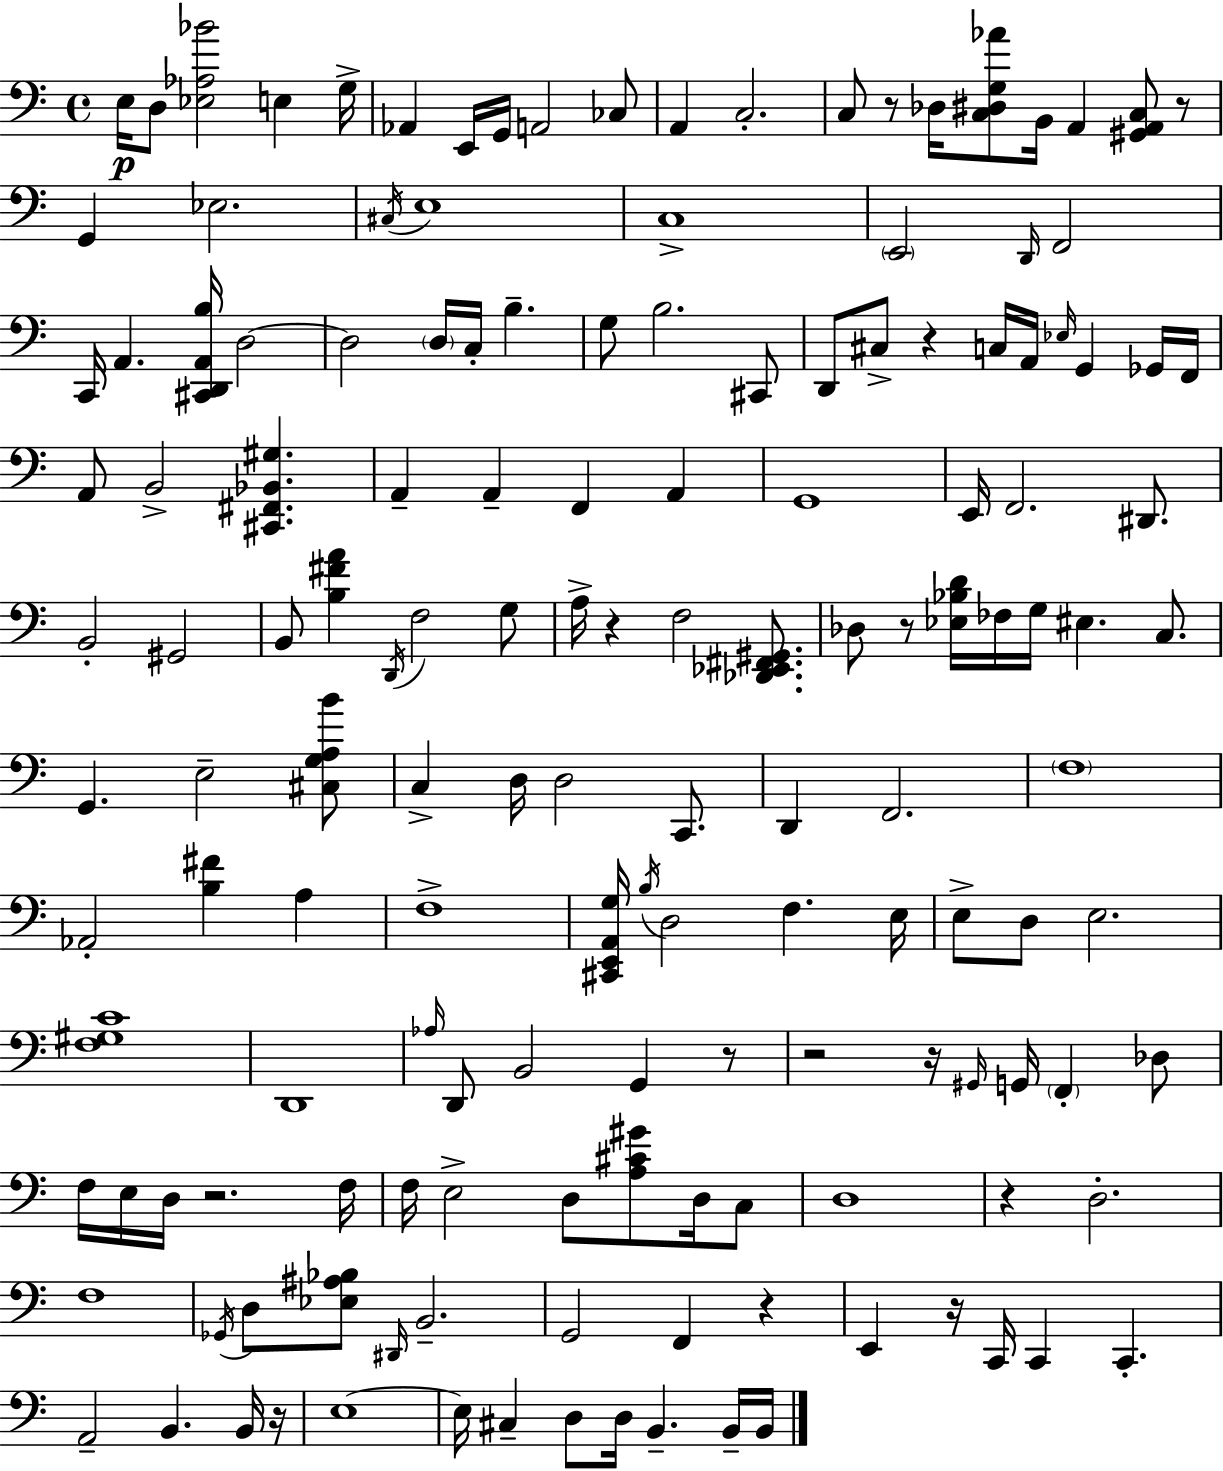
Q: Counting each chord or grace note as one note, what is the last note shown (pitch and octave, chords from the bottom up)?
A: B2